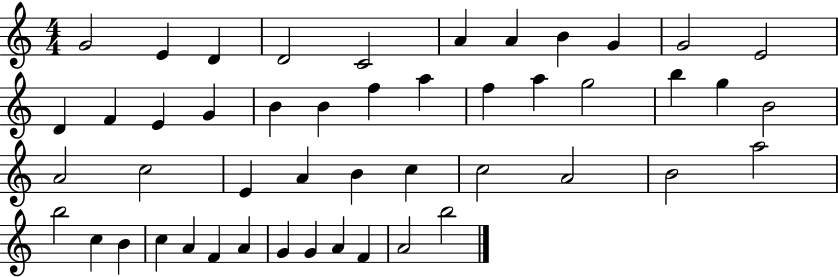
G4/h E4/q D4/q D4/h C4/h A4/q A4/q B4/q G4/q G4/h E4/h D4/q F4/q E4/q G4/q B4/q B4/q F5/q A5/q F5/q A5/q G5/h B5/q G5/q B4/h A4/h C5/h E4/q A4/q B4/q C5/q C5/h A4/h B4/h A5/h B5/h C5/q B4/q C5/q A4/q F4/q A4/q G4/q G4/q A4/q F4/q A4/h B5/h